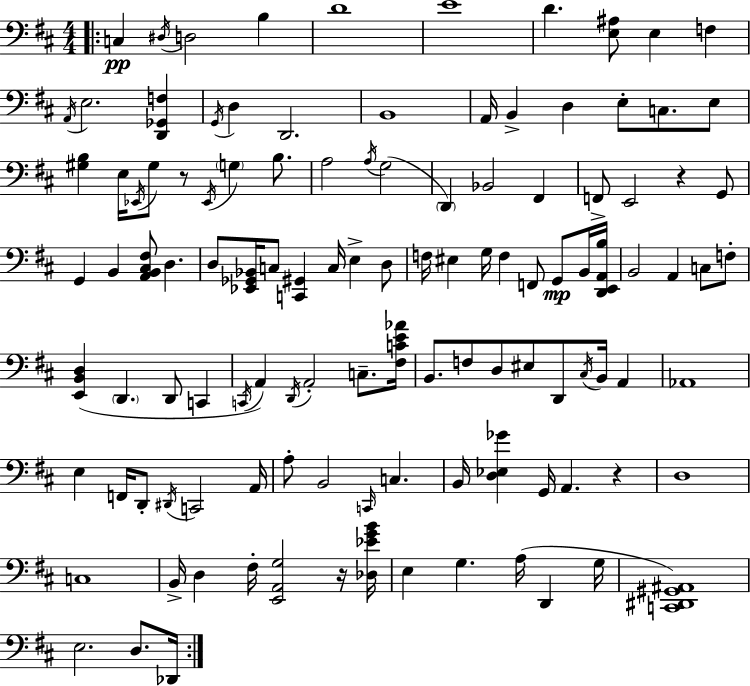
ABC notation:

X:1
T:
M:4/4
L:1/8
K:D clef=bass
|: !pp!=C,2 {/^D,/2} =D,4 B,2 | D8 | E8 | D3 [E,^A,] E,2 =F,2 |
{/A,,/2} E,6 [D,,_G,,=F,]2 | {/G,,/2} D,2 D,,6 | B,,8 | A,,/2 !accent!B,,2 D,2 .E, =C,3/2 E, |
[^G,B,]2 E,/2 {/_E,,/2} ^G, z {/_E,,/2} =G,2 B,3/2 | A,4 {/A,/2} (G,4 | D,,2) _B,,4 F,,2 | !accent!=F,, E,,4 z2 G,, |
G,,2 B,,2 [A,,B,,C,F,] D,3 | D, [_E,,_G,,_B,,]/2 =C, [=C,,^G,,]2 =C,/2 !accent!=E,2 D, | =F,/2 ^E,2 G,/2 =F,2 =F,, !mp!G,, B,,/2 [D,,=E,,A,,B,]/2 | B,,4 A,,2 =C, .=F, |
([E,,B,,D,]2 D,,3 D,, =C,,2 | {/=C,,/2} A,,2) {/D,,/2} .A,,4 !tenuto!=C,3/2 [F,=CE_A]/2 | B,,3/2 =F, D, ^E, D,, {/C,/2} B,,/2 A,,2 | _A,,8 |
E,2 =F,,/2 .D,, {/^D,,/2} =C,,4 A,,/2 | .A, B,,4 {=C,,/2} =C,3 | B,,/2 [D,_E,_G]2 =G,,/2 A,,3 z2 | D,8 |
=C,8 | !accent!B,,/2 D,2 .F,/2 [E,,A,,G,]4 z/2 [_D,_EGB]/2 | E,2 G,3 (A,/2 D,,2 G,/2 | [=C,,^D,,^G,,^A,,]8) |
E,6 D,3/2 _D,,/2 :|